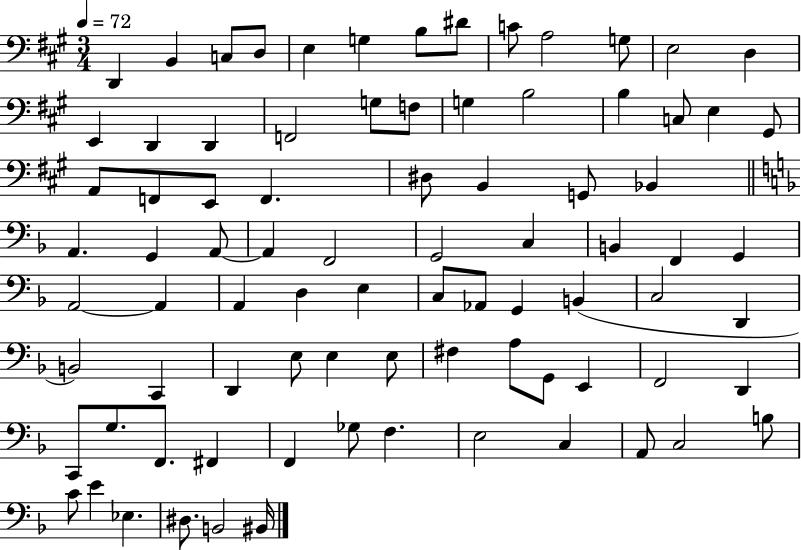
D2/q B2/q C3/e D3/e E3/q G3/q B3/e D#4/e C4/e A3/h G3/e E3/h D3/q E2/q D2/q D2/q F2/h G3/e F3/e G3/q B3/h B3/q C3/e E3/q G#2/e A2/e F2/e E2/e F2/q. D#3/e B2/q G2/e Bb2/q A2/q. G2/q A2/e A2/q F2/h G2/h C3/q B2/q F2/q G2/q A2/h A2/q A2/q D3/q E3/q C3/e Ab2/e G2/q B2/q C3/h D2/q B2/h C2/q D2/q E3/e E3/q E3/e F#3/q A3/e G2/e E2/q F2/h D2/q C2/e G3/e. F2/e. F#2/q F2/q Gb3/e F3/q. E3/h C3/q A2/e C3/h B3/e C4/e E4/q Eb3/q. D#3/e. B2/h B#2/s